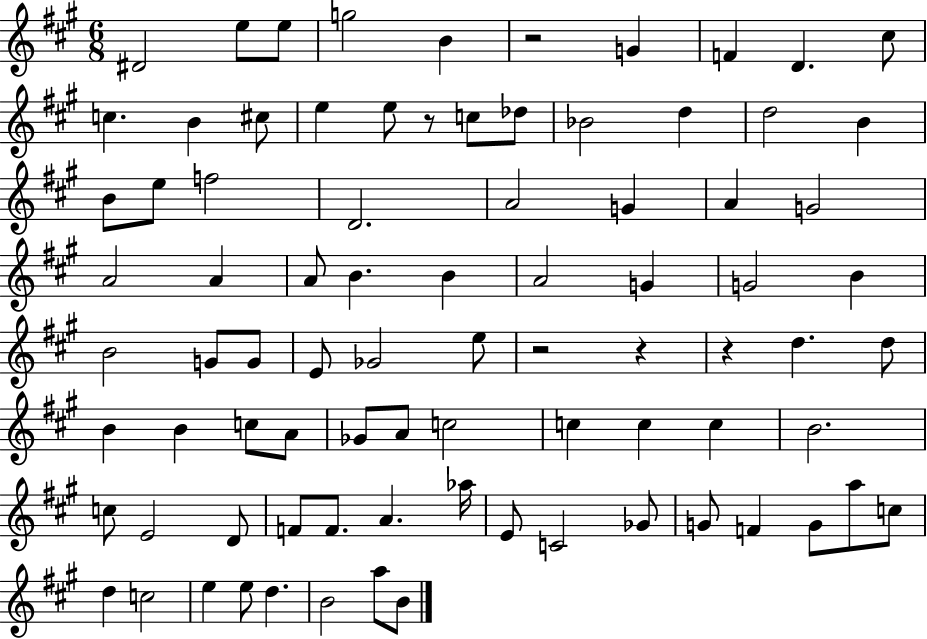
D#4/h E5/e E5/e G5/h B4/q R/h G4/q F4/q D4/q. C#5/e C5/q. B4/q C#5/e E5/q E5/e R/e C5/e Db5/e Bb4/h D5/q D5/h B4/q B4/e E5/e F5/h D4/h. A4/h G4/q A4/q G4/h A4/h A4/q A4/e B4/q. B4/q A4/h G4/q G4/h B4/q B4/h G4/e G4/e E4/e Gb4/h E5/e R/h R/q R/q D5/q. D5/e B4/q B4/q C5/e A4/e Gb4/e A4/e C5/h C5/q C5/q C5/q B4/h. C5/e E4/h D4/e F4/e F4/e. A4/q. Ab5/s E4/e C4/h Gb4/e G4/e F4/q G4/e A5/e C5/e D5/q C5/h E5/q E5/e D5/q. B4/h A5/e B4/e